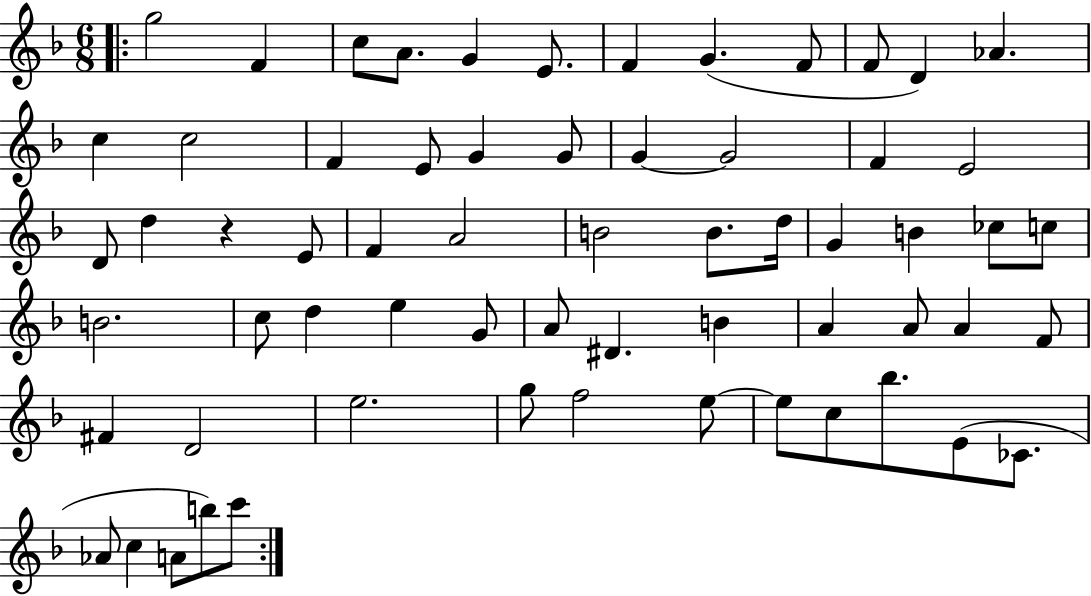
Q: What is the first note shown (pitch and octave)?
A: G5